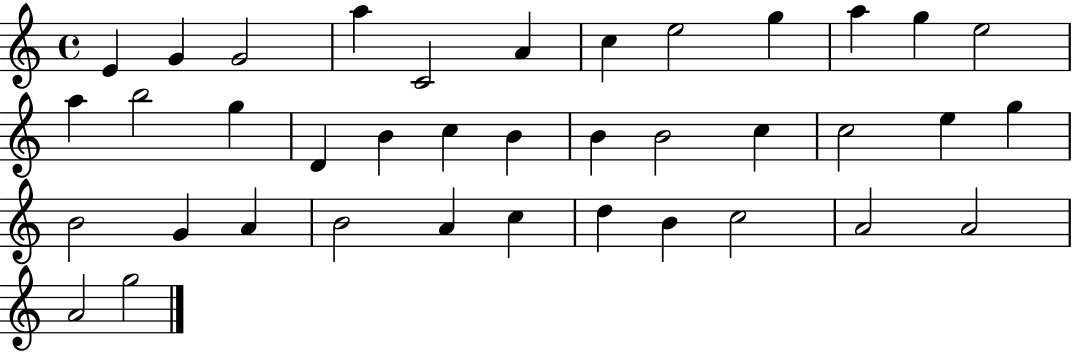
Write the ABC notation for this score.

X:1
T:
M:C
L:1/8
K:C
E2 G2 G4 | a2 C4 A2 | c2 e4 g2 | a2 g2 e4 |
a2 b4 g2 | D2 B2 c2 B2 | B2 B4 c2 | c4 e2 g2 |
B4 G2 A2 | B4 A2 c2 | d2 B2 c4 | A4 A4 |
A4 g4 |]